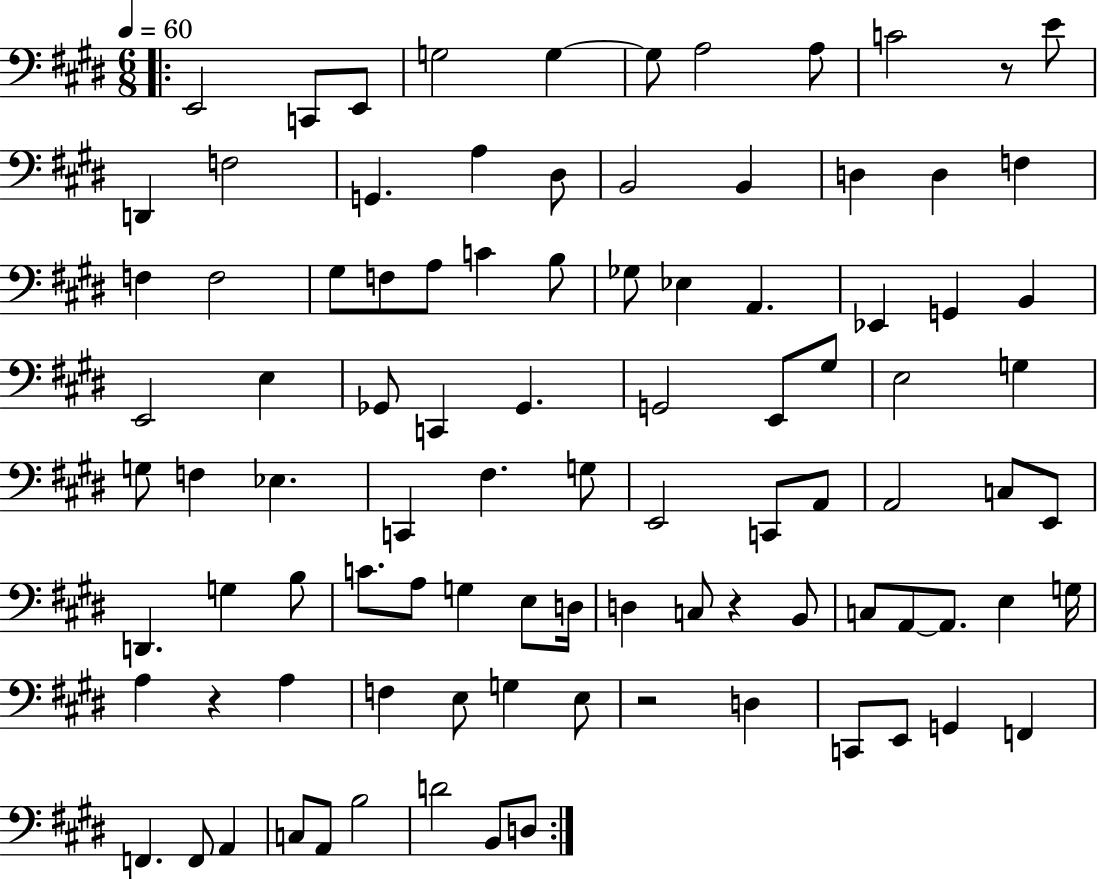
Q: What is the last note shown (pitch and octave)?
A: D3